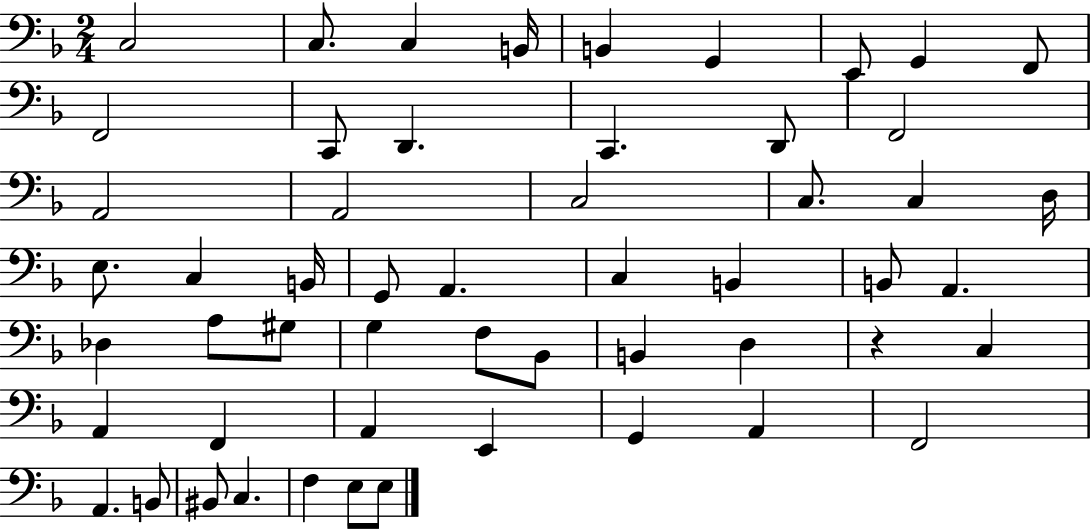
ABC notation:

X:1
T:
M:2/4
L:1/8
K:F clef=bass
C,4 | C,3/2 C,2 =B,,/2 | =B,,2 G,,2 | E,, G,,2 F,, |
F,,4 | C,, D,,3 | C,,3 D,, | F,,4 |
A,,4 | A,,4 | C,4 | C,3/2 C,2 D,/2 |
E,3/2 C,2 =B,,/2 | G,, A,,3 | C,2 =B,,2 | =B,, A,,3 |
_D,2 A, ^G, | G,2 F, B,, | =B,,2 D,2 | z2 C,2 |
A,,2 F,,2 | A,,2 E,,2 | G,,2 A,,2 | F,,4 |
A,,3 =B,, | ^B,, C,3 | F,2 E, E, |]